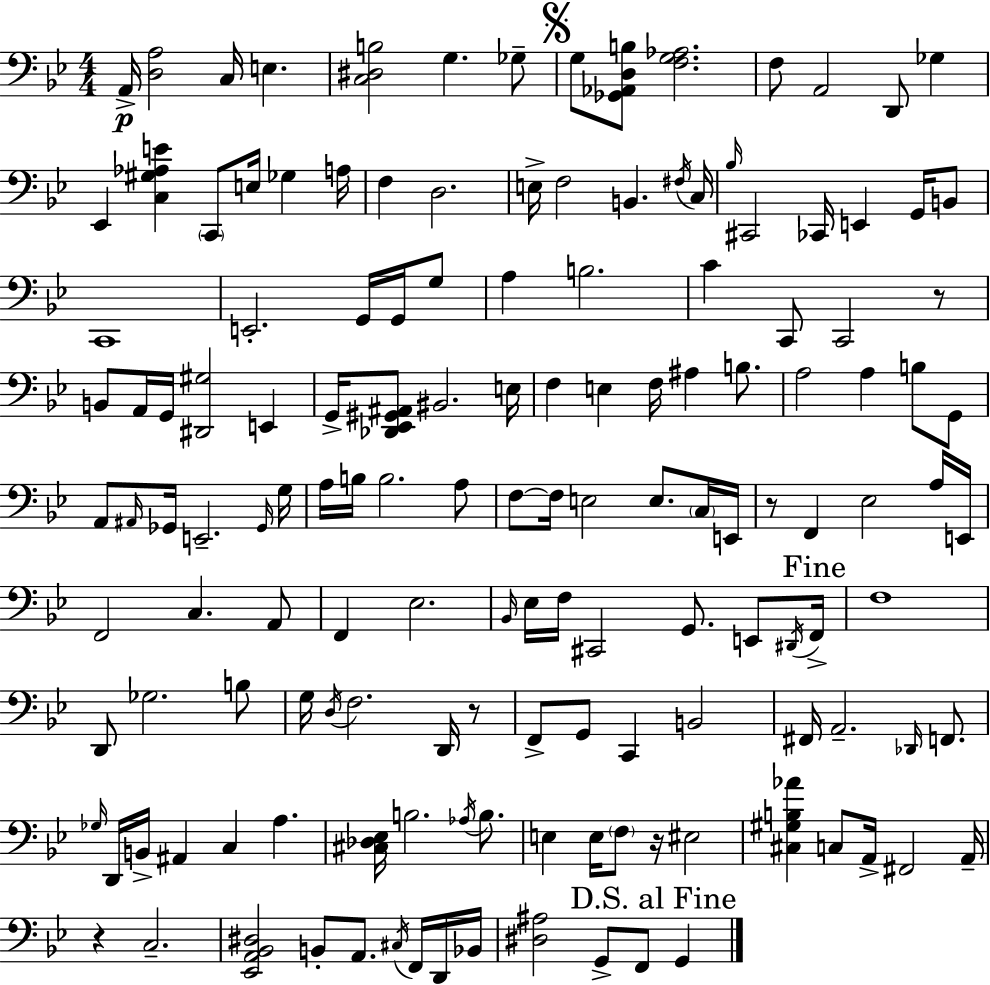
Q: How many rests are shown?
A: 5